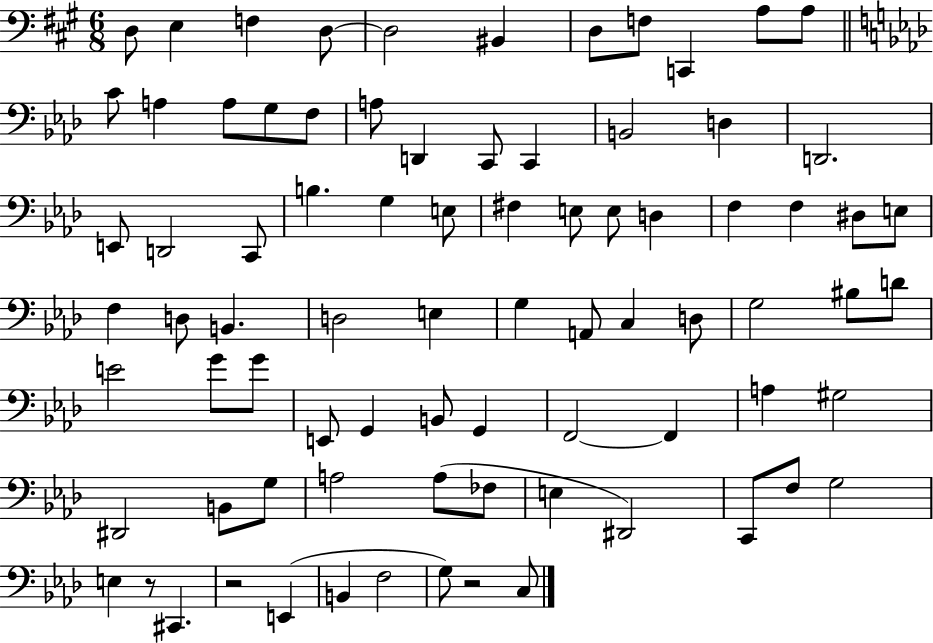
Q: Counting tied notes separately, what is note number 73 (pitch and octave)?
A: C#2